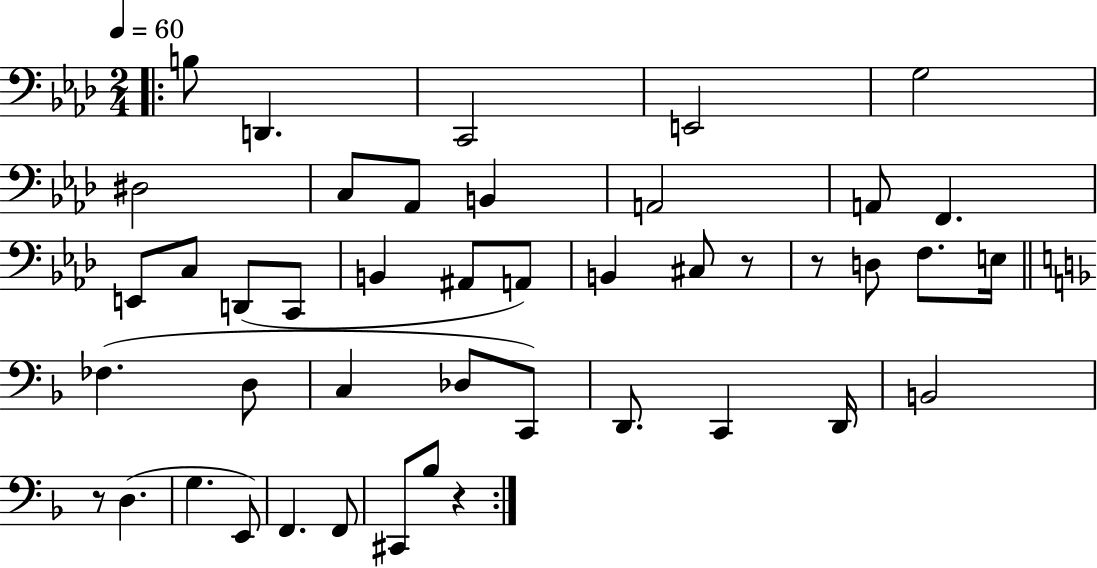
B3/e D2/q. C2/h E2/h G3/h D#3/h C3/e Ab2/e B2/q A2/h A2/e F2/q. E2/e C3/e D2/e C2/e B2/q A#2/e A2/e B2/q C#3/e R/e R/e D3/e F3/e. E3/s Fb3/q. D3/e C3/q Db3/e C2/e D2/e. C2/q D2/s B2/h R/e D3/q. G3/q. E2/e F2/q. F2/e C#2/e Bb3/e R/q